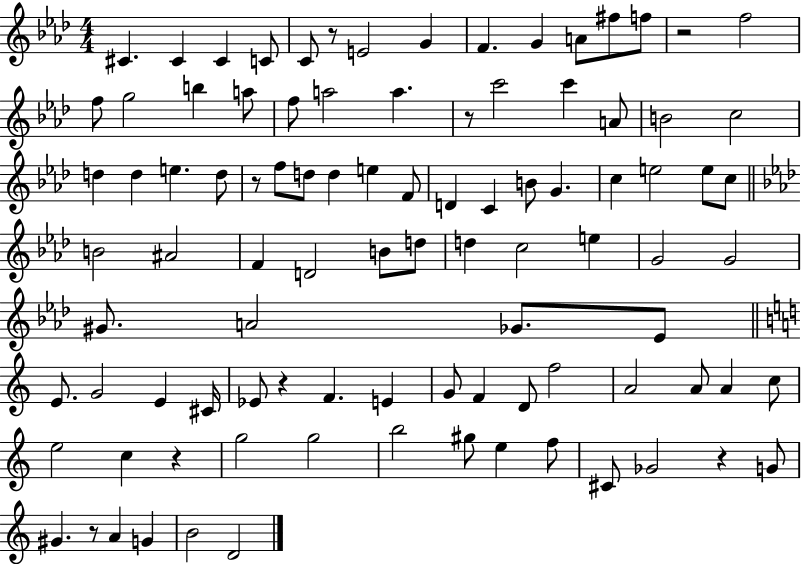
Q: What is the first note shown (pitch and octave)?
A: C#4